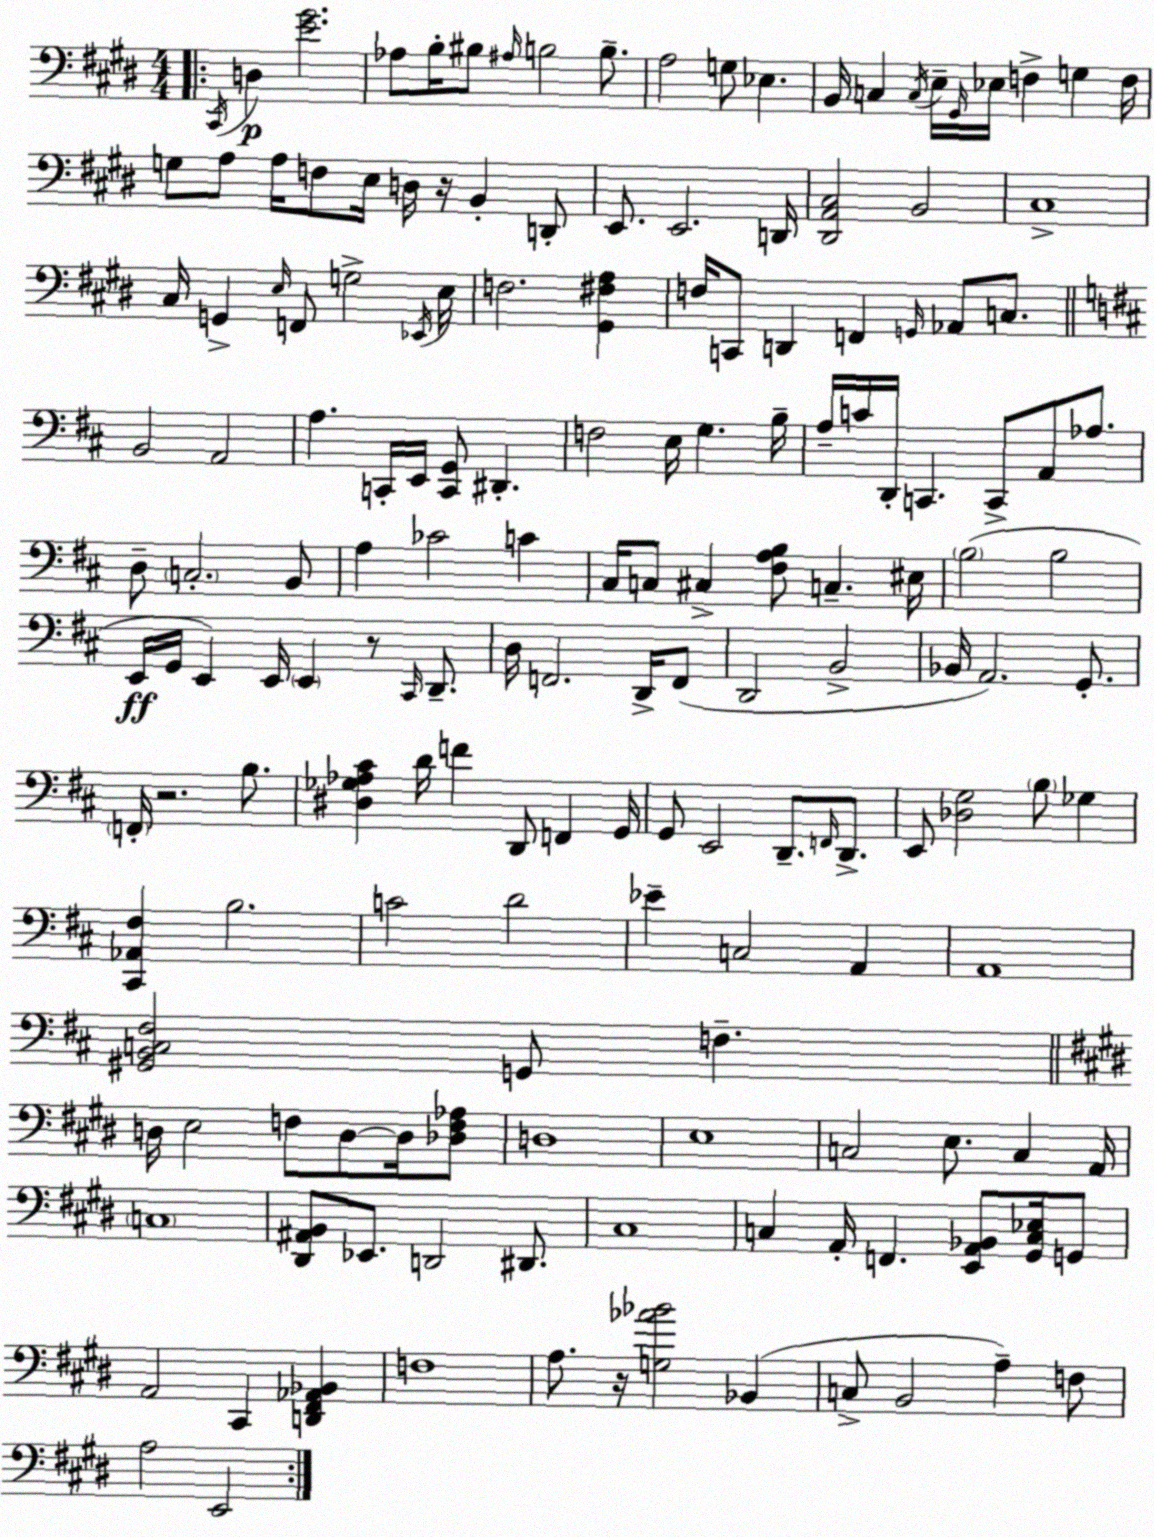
X:1
T:
M:4/4
L:1/8
K:E clef=bass
|: {/C,,/2} !p!=D,2 [EG]6 | _A, .B,/2 ^B, {^A,/2} =B,4 !tenuto!=B,3/2 | A,4 =G, _E,3 | B,,/2 =C,2 {/=C,/2} !tenuto!E,/2 {G,,/2} _E,/2 !accent!=F,2 =G,2 =F,/2 |
=G, A, A,/2 =F, E,/2 =D,/2 z/2 .B,,2 .=D,, | E,,3/2 E,,6 =D,,/2 | [D,,A,,C,]4 B,,4 | !accent!C,8 |
C,/2 !accent!=G,,2 {E,/2} =F,, !accent!=G,4 {/_E,,/2} =E,/2 | =F,6 [G,,^F,A,]2 | =F,/2 =C,, =D,,2 =F,,2 {=G,,/2} _A,, =C,3/2 ||
K:Bm clef=bass
B,,4 A,,4 | A,3 .=C,,/2 E,,/2 [=C,,G,,] .^D,,3 | =F,4 E,/2 G,3 !tenuto!B,/2 | !tenuto!A,/2 =C/2 .D,,/2 =C,,3 !accent!=C,, A,, _A,3/2 |
!tenuto!D, .=C,6 B,, | A,2 _C4 =C2 | C,/2 =C, !accent!^C,2 [F,A,B,] !tenuto!=C,3 ^E,/2 | (B,4 B,4 |
!ff!E,,/2 G,,/2 E,,2) E,,/2 E,,2 z {C,,/2} !tenuto!D,,3/2 | D,/2 =F,,6 !accent!D,,/2 (=F,, | D,,4 !accent!B,,4 | _B,,/2 A,,6) .G,,3/2 |
.=F,,/2 z6 B,3/2 | [^D,_G,_A,C]2 =D/2 =F2 =D,, =F,,2 =G,,/2 | G,, E,,4 !tenuto!D,,3/2 {=F,,/2} !accent!D,,3/2 | E,, [_D,G,]4 B, _G,2 |
[C,,_A,,F,]2 B,6 | =C4 D4 | !tenuto!_E2 =C,4 A,,2 | A,,8 |
[^G,,B,,=C,F,]4 =G,, !tenuto!=F,3 ||
K:E clef=bass
=D,/2 E,4 =F, =D,- =D,/2 [_D,=F,_A,] | =D,8 | E,8 | =C,4 E,3/2 =C,2 A,,/2 |
=C,8 | [D,,^A,,B,,] _E,,3/2 =D,,4 ^D,,3/2 | C,8 | =C,2 .A,,/2 =F,,3 [E,,A,,_B,,] [G,,=C,_E,]/2 =G,, |
A,,4 C,,2 [=D,,F,,_A,,_B,,]2 | =F,8 | A,3/2 z/2 [=G,_A_B]4 (_B,,2 | !accent!=C, B,,4 !tenuto!A,2) =F, |
A,4 E,,4 :|